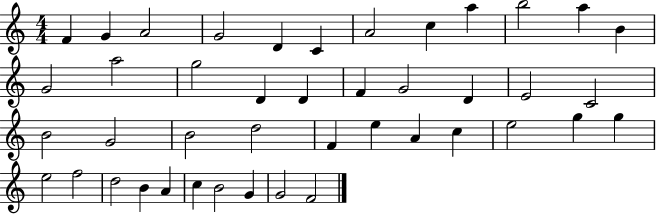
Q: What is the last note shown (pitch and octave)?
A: F4